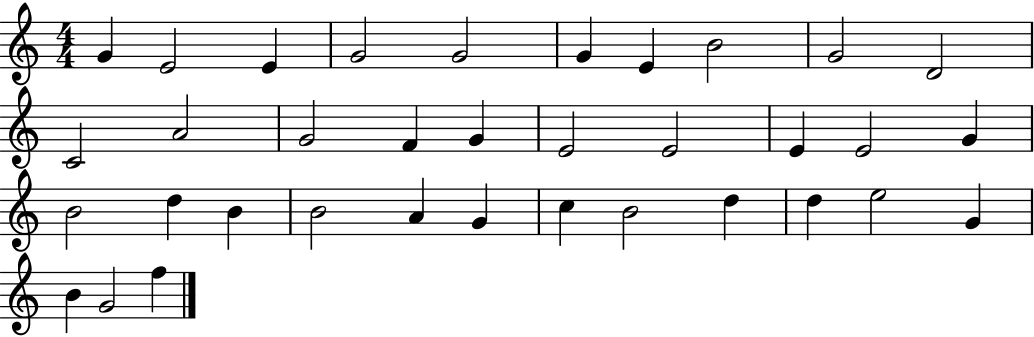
{
  \clef treble
  \numericTimeSignature
  \time 4/4
  \key c \major
  g'4 e'2 e'4 | g'2 g'2 | g'4 e'4 b'2 | g'2 d'2 | \break c'2 a'2 | g'2 f'4 g'4 | e'2 e'2 | e'4 e'2 g'4 | \break b'2 d''4 b'4 | b'2 a'4 g'4 | c''4 b'2 d''4 | d''4 e''2 g'4 | \break b'4 g'2 f''4 | \bar "|."
}